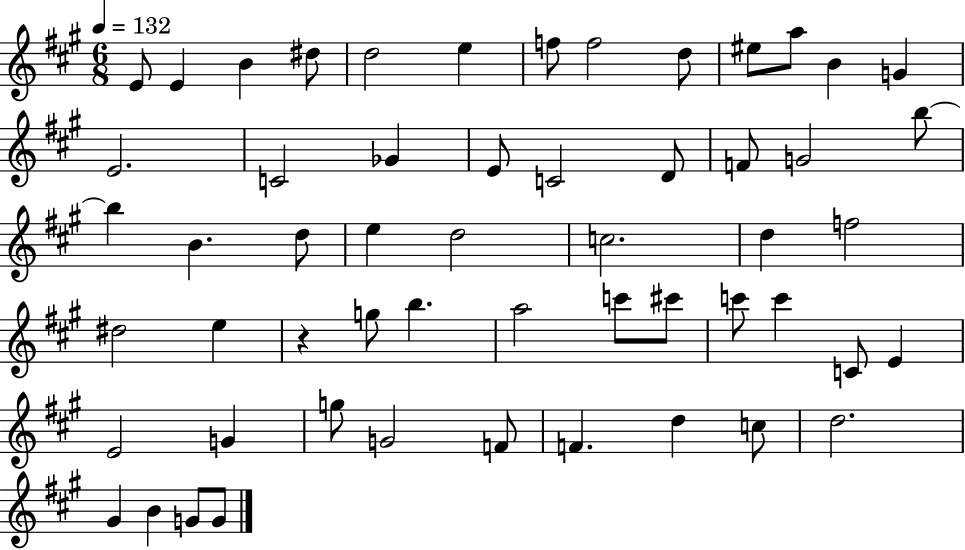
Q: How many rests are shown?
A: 1